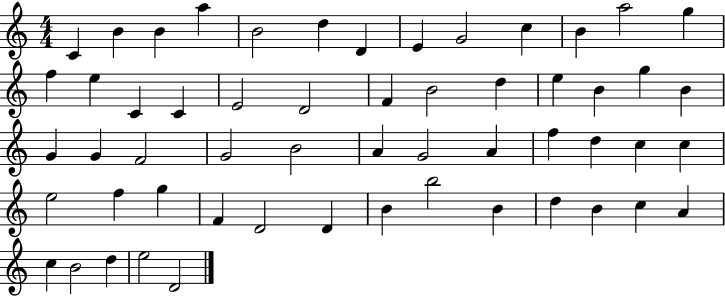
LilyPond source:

{
  \clef treble
  \numericTimeSignature
  \time 4/4
  \key c \major
  c'4 b'4 b'4 a''4 | b'2 d''4 d'4 | e'4 g'2 c''4 | b'4 a''2 g''4 | \break f''4 e''4 c'4 c'4 | e'2 d'2 | f'4 b'2 d''4 | e''4 b'4 g''4 b'4 | \break g'4 g'4 f'2 | g'2 b'2 | a'4 g'2 a'4 | f''4 d''4 c''4 c''4 | \break e''2 f''4 g''4 | f'4 d'2 d'4 | b'4 b''2 b'4 | d''4 b'4 c''4 a'4 | \break c''4 b'2 d''4 | e''2 d'2 | \bar "|."
}